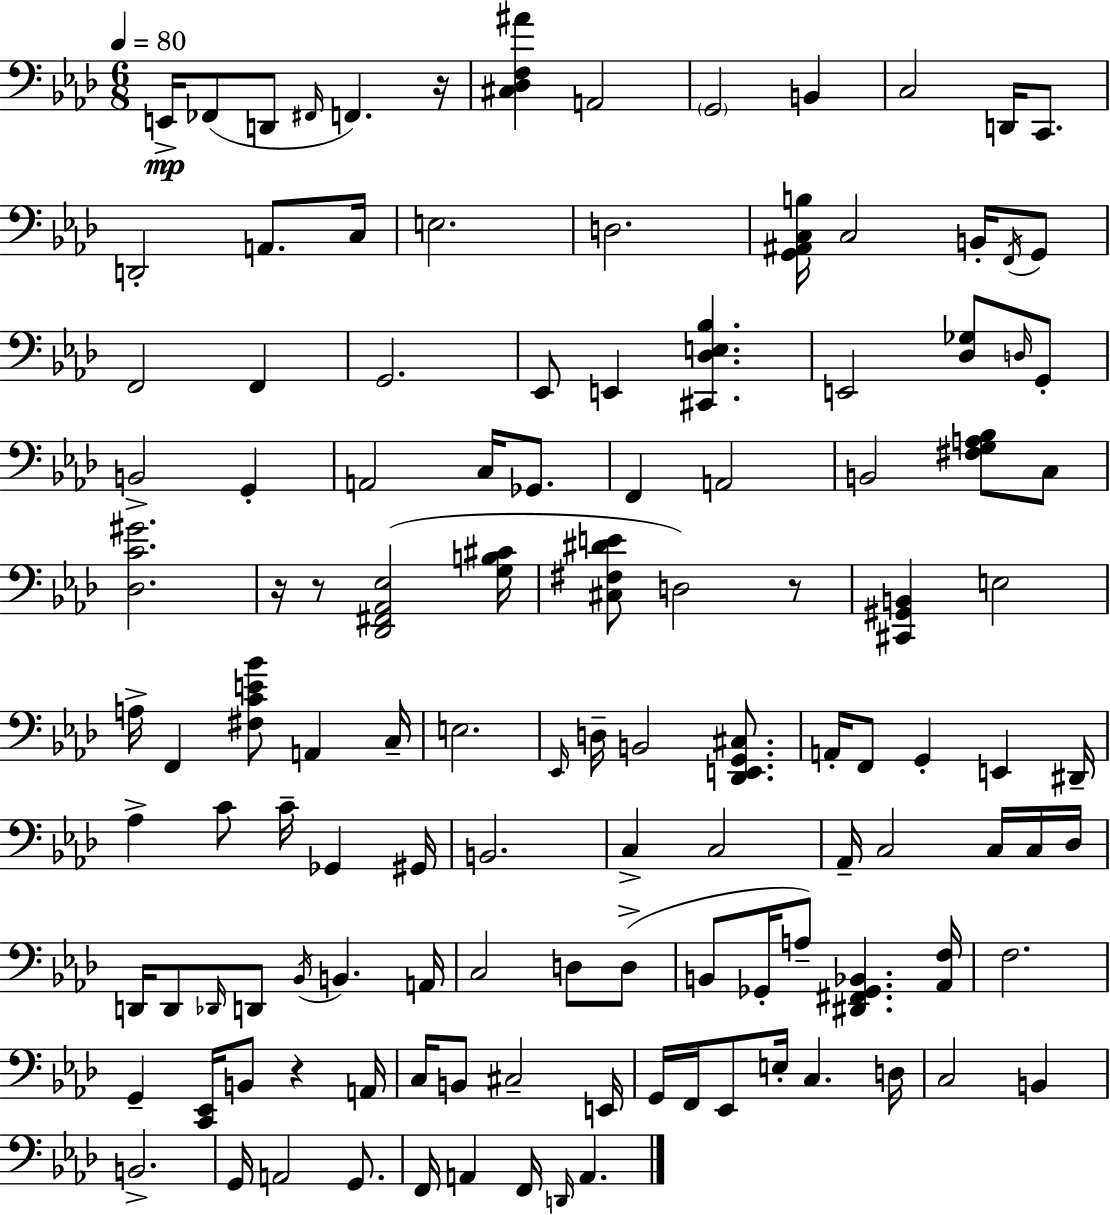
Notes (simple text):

E2/s Fb2/e D2/e {F#2/s} F2/q. R/s [C#3,Db3,F3,A#4]/q A2/h G2/h B2/q C3/h D2/s C2/e. D2/h A2/e. C3/s E3/h. D3/h. [G2,A#2,C3,B3]/s C3/h B2/s {F2/s} G2/e F2/h F2/q G2/h. Eb2/e E2/q [C#2,Db3,E3,Bb3]/q. E2/h [Db3,Gb3]/e {D3/s} G2/e B2/h G2/q A2/h C3/s Gb2/e. F2/q A2/h B2/h [F#3,G3,A3,Bb3]/e C3/e [Db3,C4,G#4]/h. R/s R/e [Db2,F#2,Ab2,Eb3]/h [G3,B3,C#4]/s [C#3,F#3,D#4,E4]/e D3/h R/e [C#2,G#2,B2]/q E3/h A3/s F2/q [F#3,C4,E4,Bb4]/e A2/q C3/s E3/h. {Eb2/s} D3/s B2/h [Db2,E2,G2,C#3]/e. A2/s F2/e G2/q E2/q D#2/s Ab3/q C4/e C4/s Gb2/q G#2/s B2/h. C3/q C3/h Ab2/s C3/h C3/s C3/s Db3/s D2/s D2/e {Db2/s} D2/e {Bb2/s} B2/q. A2/s C3/h D3/e D3/e B2/e Gb2/s A3/e [D#2,F#2,Gb2,Bb2]/q. [Ab2,F3]/s F3/h. G2/q [C2,Eb2]/s B2/e R/q A2/s C3/s B2/e C#3/h E2/s G2/s F2/s Eb2/e E3/s C3/q. D3/s C3/h B2/q B2/h. G2/s A2/h G2/e. F2/s A2/q F2/s {D2/s} A2/q.